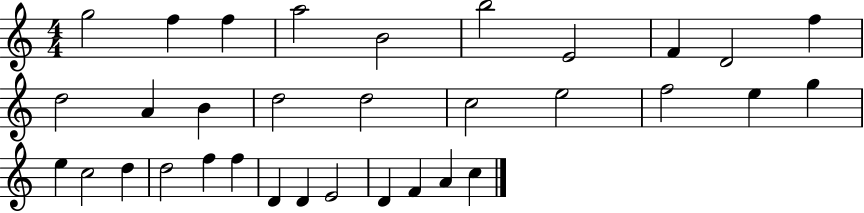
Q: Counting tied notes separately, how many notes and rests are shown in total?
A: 33